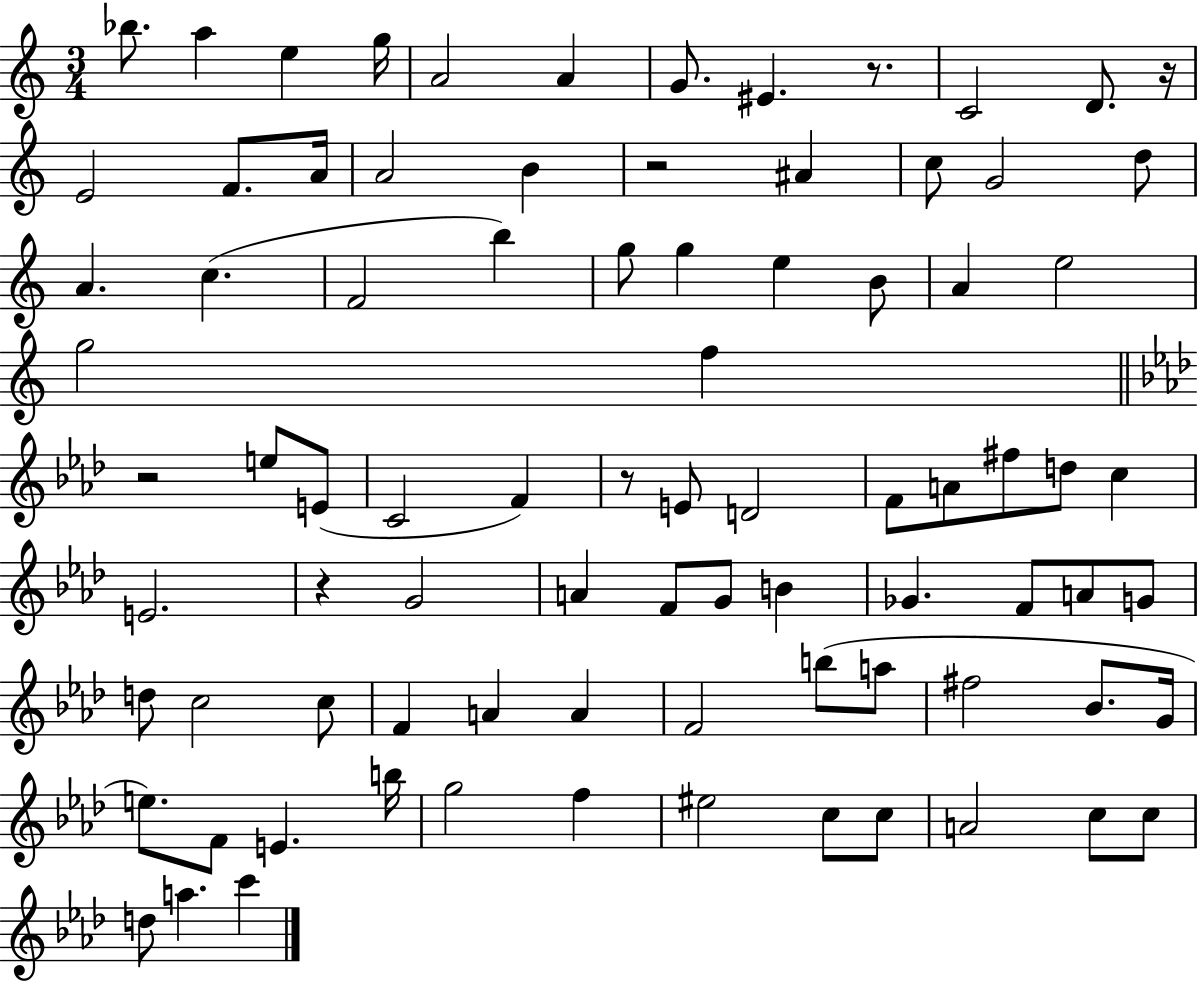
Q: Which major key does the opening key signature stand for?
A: C major